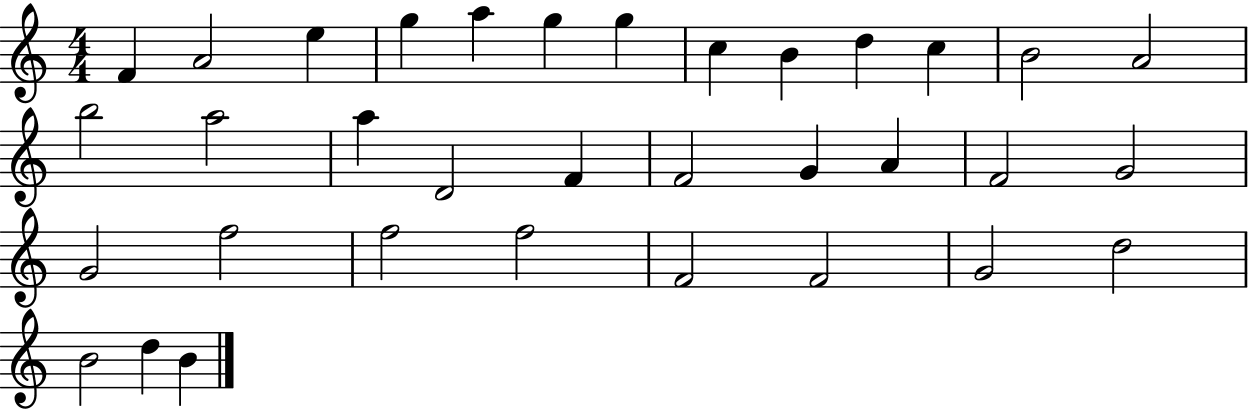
F4/q A4/h E5/q G5/q A5/q G5/q G5/q C5/q B4/q D5/q C5/q B4/h A4/h B5/h A5/h A5/q D4/h F4/q F4/h G4/q A4/q F4/h G4/h G4/h F5/h F5/h F5/h F4/h F4/h G4/h D5/h B4/h D5/q B4/q